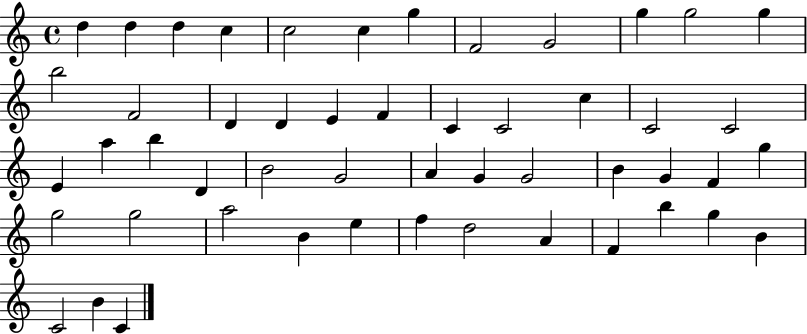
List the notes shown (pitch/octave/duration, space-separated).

D5/q D5/q D5/q C5/q C5/h C5/q G5/q F4/h G4/h G5/q G5/h G5/q B5/h F4/h D4/q D4/q E4/q F4/q C4/q C4/h C5/q C4/h C4/h E4/q A5/q B5/q D4/q B4/h G4/h A4/q G4/q G4/h B4/q G4/q F4/q G5/q G5/h G5/h A5/h B4/q E5/q F5/q D5/h A4/q F4/q B5/q G5/q B4/q C4/h B4/q C4/q